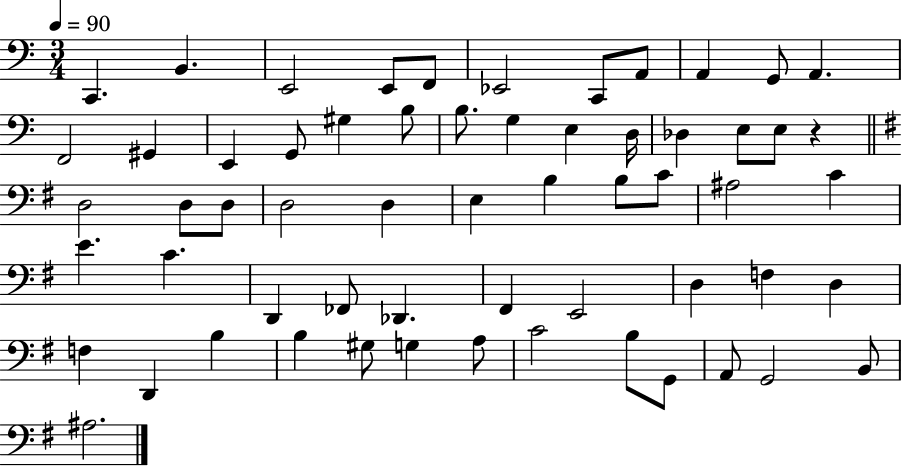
{
  \clef bass
  \numericTimeSignature
  \time 3/4
  \key c \major
  \tempo 4 = 90
  c,4. b,4. | e,2 e,8 f,8 | ees,2 c,8 a,8 | a,4 g,8 a,4. | \break f,2 gis,4 | e,4 g,8 gis4 b8 | b8. g4 e4 d16 | des4 e8 e8 r4 | \break \bar "||" \break \key g \major d2 d8 d8 | d2 d4 | e4 b4 b8 c'8 | ais2 c'4 | \break e'4. c'4. | d,4 fes,8 des,4. | fis,4 e,2 | d4 f4 d4 | \break f4 d,4 b4 | b4 gis8 g4 a8 | c'2 b8 g,8 | a,8 g,2 b,8 | \break ais2. | \bar "|."
}